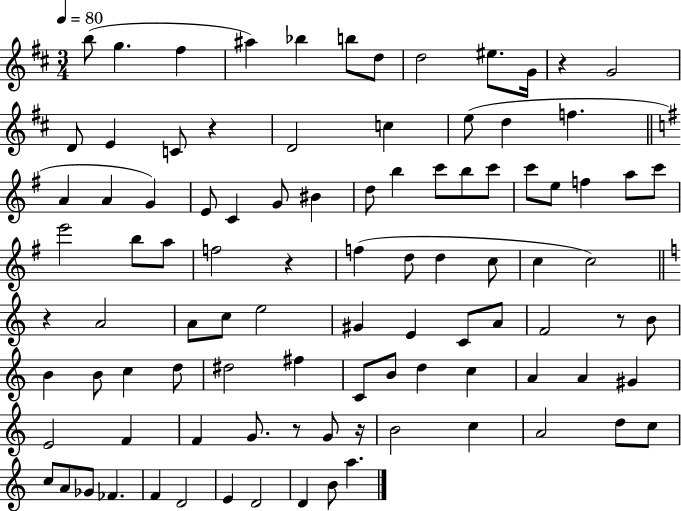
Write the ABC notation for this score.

X:1
T:
M:3/4
L:1/8
Q:1/4=80
K:D
(b g3 f2 | ^a2) _b2 =b d | d4 ^e3/2 G/2 | z2 G4 |
D E2 =C z2 | D4 =c2 | (e d2 =f3 ||
K:Em
A2 A2 G2) | E C2 G ^B2 | d b2 c' b c' | c' e =f2 a c' |
e'4 b a | =f4 z2 | (=f2 d d2 c | c2 c4) ||
K:Am
z2 A4 | A c e4 | ^G2 E2 C A | F4 z B |
B2 B c2 d | ^d4 ^f2 | C B d2 c2 | A2 A2 ^G2 |
E4 F2 | F2 G3/2 z G z/2 | B4 c2 | A4 d c |
c A _G _F3 | F2 D4 | E2 D4 | D2 B a3 |]